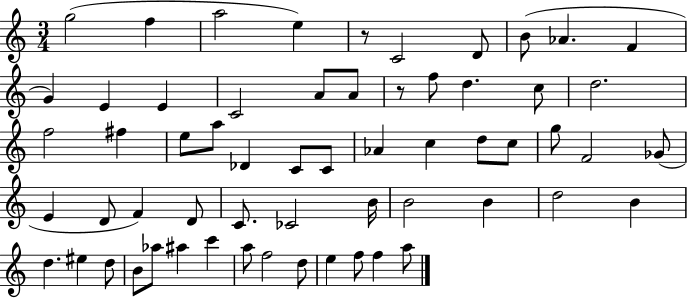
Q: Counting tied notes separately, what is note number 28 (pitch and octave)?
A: C5